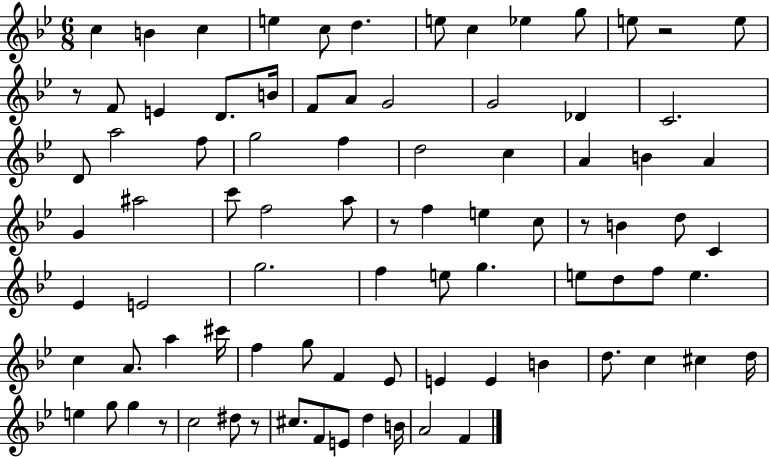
{
  \clef treble
  \numericTimeSignature
  \time 6/8
  \key bes \major
  c''4 b'4 c''4 | e''4 c''8 d''4. | e''8 c''4 ees''4 g''8 | e''8 r2 e''8 | \break r8 f'8 e'4 d'8. b'16 | f'8 a'8 g'2 | g'2 des'4 | c'2. | \break d'8 a''2 f''8 | g''2 f''4 | d''2 c''4 | a'4 b'4 a'4 | \break g'4 ais''2 | c'''8 f''2 a''8 | r8 f''4 e''4 c''8 | r8 b'4 d''8 c'4 | \break ees'4 e'2 | g''2. | f''4 e''8 g''4. | e''8 d''8 f''8 e''4. | \break c''4 a'8. a''4 cis'''16 | f''4 g''8 f'4 ees'8 | e'4 e'4 b'4 | d''8. c''4 cis''4 d''16 | \break e''4 g''8 g''4 r8 | c''2 dis''8 r8 | cis''8. f'8 e'8 d''4 b'16 | a'2 f'4 | \break \bar "|."
}